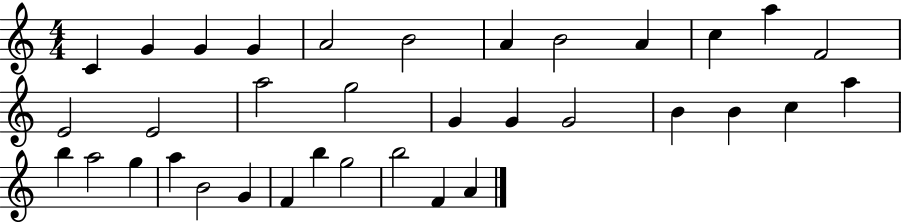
C4/q G4/q G4/q G4/q A4/h B4/h A4/q B4/h A4/q C5/q A5/q F4/h E4/h E4/h A5/h G5/h G4/q G4/q G4/h B4/q B4/q C5/q A5/q B5/q A5/h G5/q A5/q B4/h G4/q F4/q B5/q G5/h B5/h F4/q A4/q